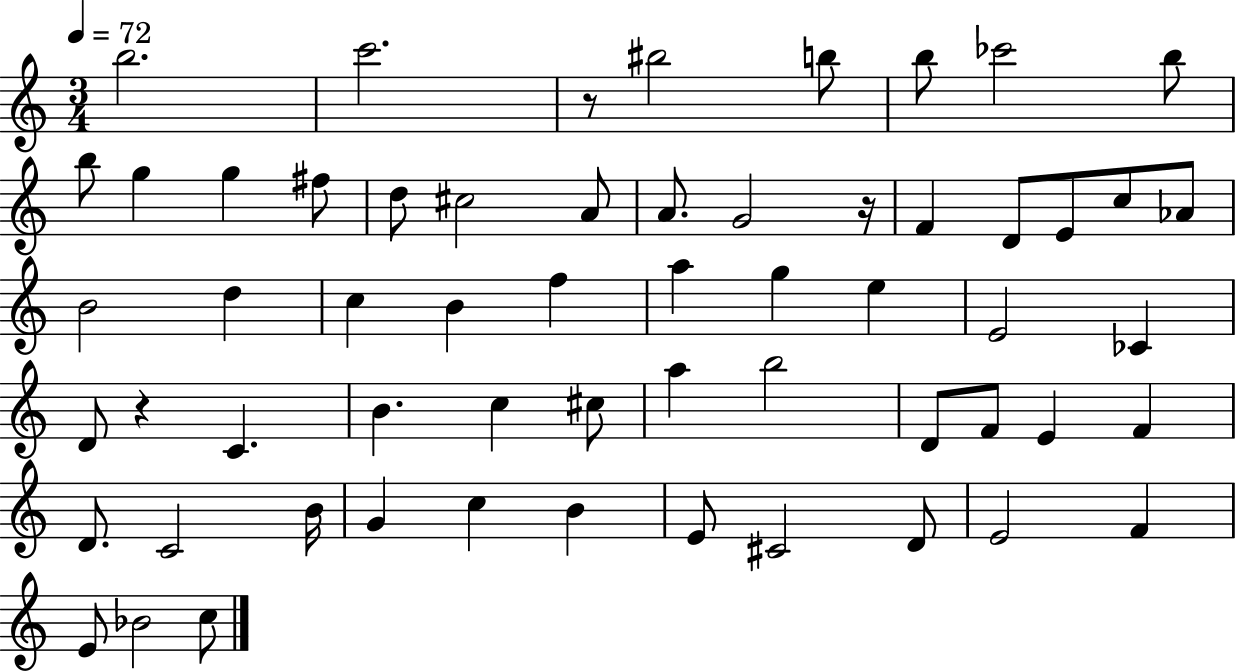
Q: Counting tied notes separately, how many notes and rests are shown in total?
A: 59